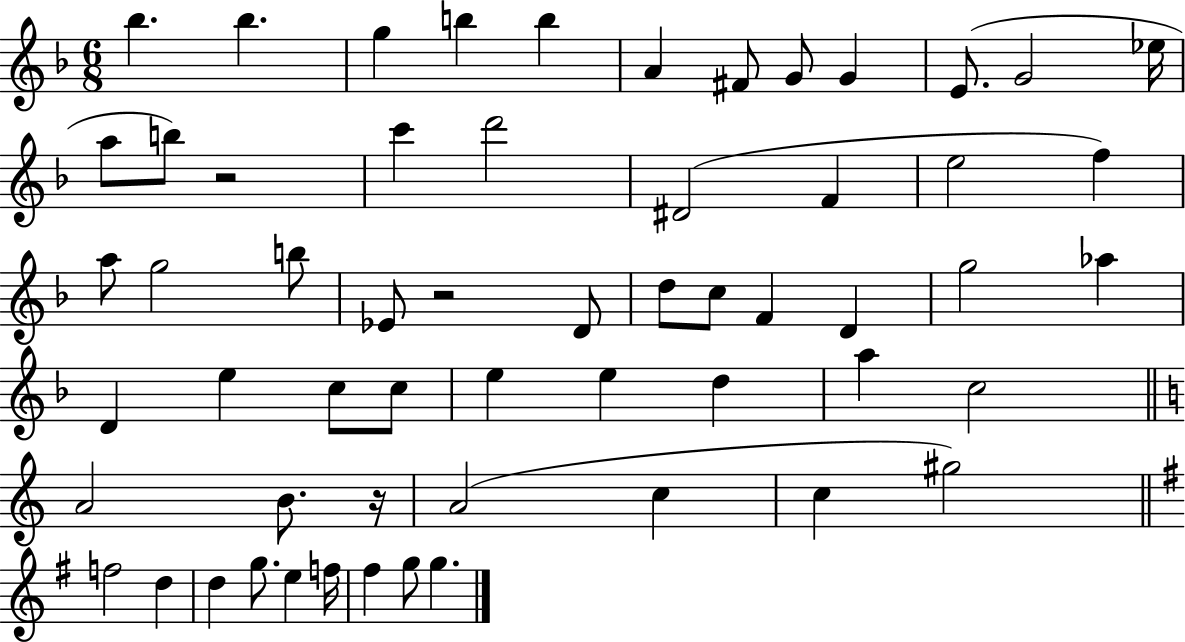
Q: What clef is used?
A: treble